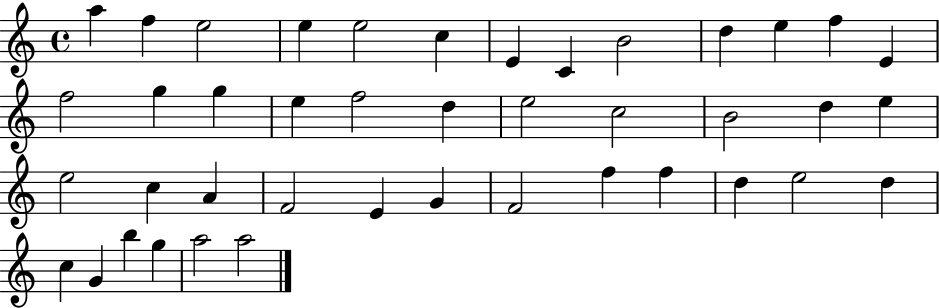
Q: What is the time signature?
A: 4/4